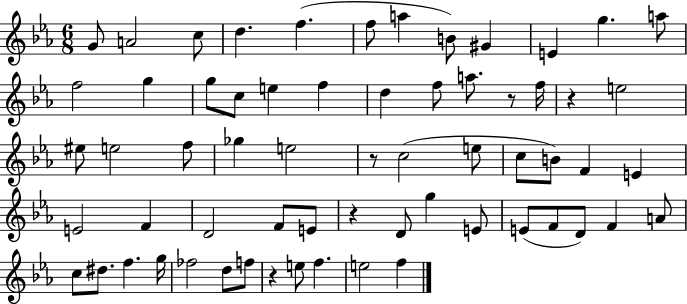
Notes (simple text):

G4/e A4/h C5/e D5/q. F5/q. F5/e A5/q B4/e G#4/q E4/q G5/q. A5/e F5/h G5/q G5/e C5/e E5/q F5/q D5/q F5/e A5/e. R/e F5/s R/q E5/h E#5/e E5/h F5/e Gb5/q E5/h R/e C5/h E5/e C5/e B4/e F4/q E4/q E4/h F4/q D4/h F4/e E4/e R/q D4/e G5/q E4/e E4/e F4/e D4/e F4/q A4/e C5/e D#5/e. F5/q. G5/s Fb5/h D5/e F5/e R/q E5/e F5/q. E5/h F5/q